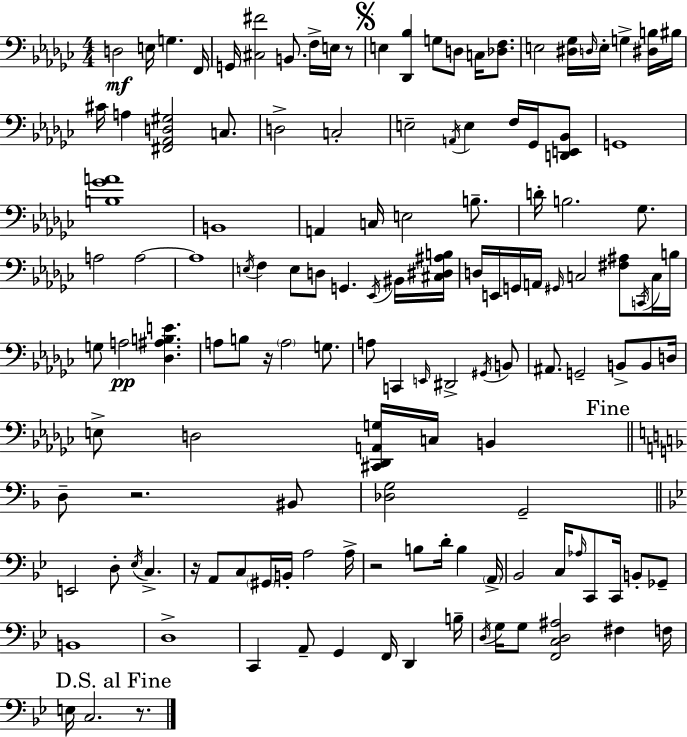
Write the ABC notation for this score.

X:1
T:
M:4/4
L:1/8
K:Ebm clef=bass
!mf!=D,4 =E,/2 =G,3 F,,/2 | =G,,/2 [^C,^F]4 =B,,3/2 !accent!=F,/2 =E,/2 z !segno!| =E,2 [D,,B,]2 =G, =D, =C,/2 [_D,F,]3/2 | =E,4 [^D,G,]/2 {=D,/2} .=E,/2 !accent!=G,2 [^D,=B,]/2 ^B,/2 |
^C/2 =A,2 [^F,,_A,,=D,^G,]4 =C,3/2 | !accent!=D,4 .=C,4 | !tenuto!=E,4 {/=A,,/2} =E,2 F,/2 G,,/2 [=D,,=E,,B,,] | =G,,8 |
[=B,G=A]8 | =B,,8 | =A,,2 =C,/2 =E,4 !tenuto!=B,3/2 | .=D/2 =B,6 G,3/2 |
=A,4 =A,4- | =A,8 | {/=E,/2} F,2 =E, =D, =G,,3 {/_E,,/2} ^B,,/2 [^C,^D,^A,=B,]/2 | =D,/2 =E,,/2 =G,,/2 =A,,/2 {^G,,/2} =C,4 [^F,^A,] {/=C,,/2} =C,/2 =B,/2 |
=G, !pp!=A,4 [D,^A,=B,=E]3 | =A, =B, z/2 =A,4 =G,3/2 | =A, =C,,2 {=E,,/2} !accent!^D,,4 {/^G,,/2} =B,, | ^A,,3/2 !tenuto!=G,,4 !accent!=B,, =B,, =D,/2 |
!accent!=E, =D,4 [^C,,_D,,=A,,=G,]/2 =C,/2 =B,,2 "^Fine"||
K:Dm clef=bass
!tenuto!D, z6 ^B,, | [_D,G,]4 !tenuto!G,,4 ||
K:Gm clef=bass
=E,,4 .D, {/_E,/2} !accent!C,3 | z/2 A,, C, ^G,,/2 .=B,,/2 A,4 !accent!A,/2 | z4 =B, .D/2 =B,2 !accent!A,,/2 | B,,4 C,/2 {_A,/2} C,, C,,/2 .=B,, !tenuto!_G,, |
=B,,8 | !accent!D,8 | C,,2 !tenuto!A,, G,,2 F,,/2 D,,2 !tenuto!=B,/2 | {/D,/2} G,/2 G, [F,,C,D,^A,]4 ^F,2 =F,/2 |
=E,/2 C,6 z3/2 "^D.S. al Fine"|]